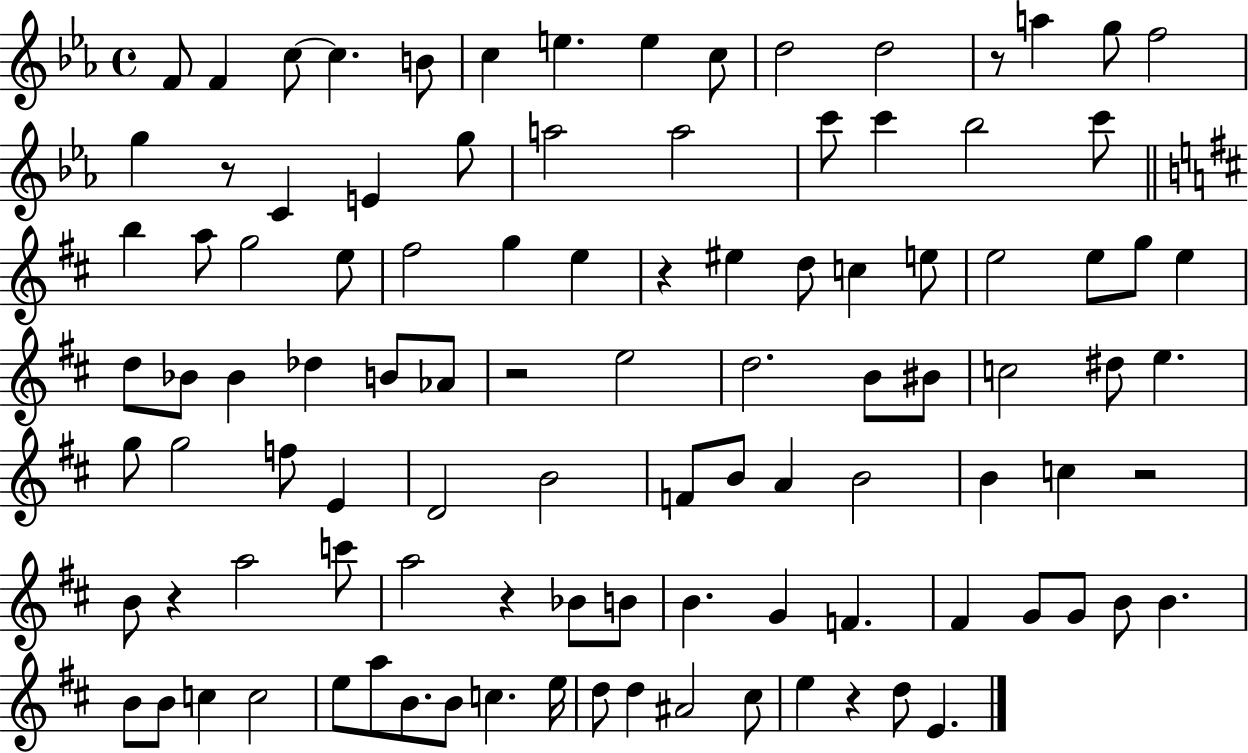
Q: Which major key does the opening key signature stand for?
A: Eb major